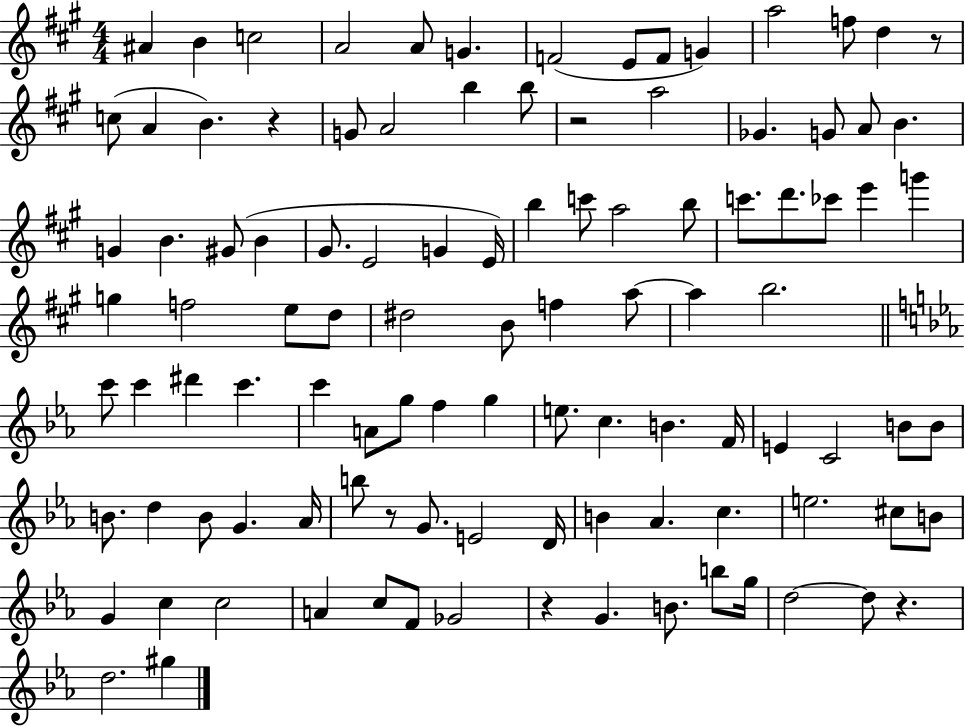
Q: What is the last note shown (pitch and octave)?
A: G#5